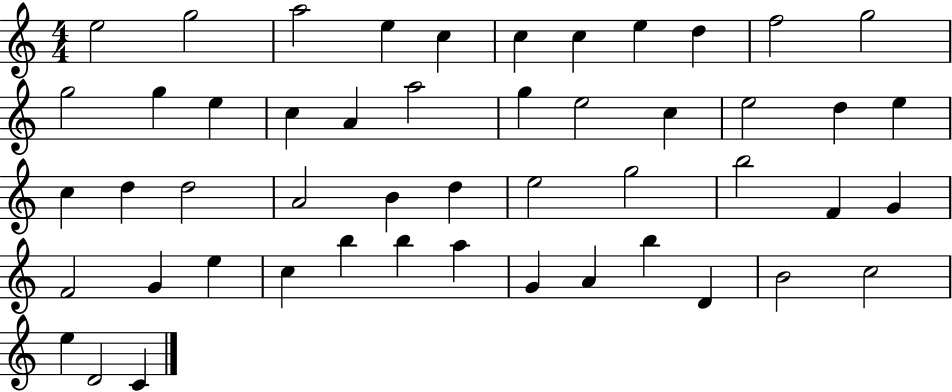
X:1
T:
M:4/4
L:1/8
K:C
e4 g4 | a4 e2 c2 | c2 c2 e2 d2 | f4 g4 |
g4 g2 e2 | c2 A2 a4 | g2 e4 c2 | e4 d2 e2 |
c2 d2 d4 | A4 B2 d2 | e4 g4 | b4 F2 G2 |
F4 G2 e2 | c2 b2 b2 a2 | G2 A2 b2 D2 | B4 c4 |
e2 D4 C2 |]